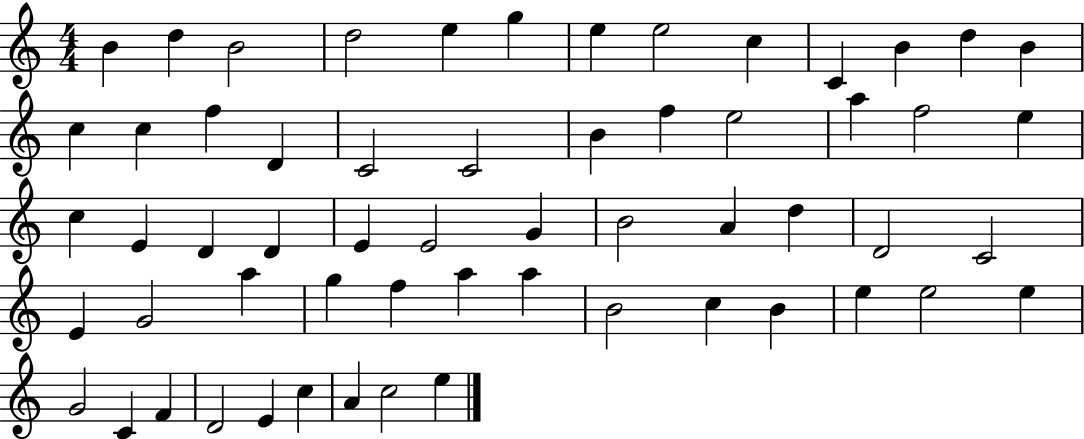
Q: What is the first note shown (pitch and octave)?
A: B4